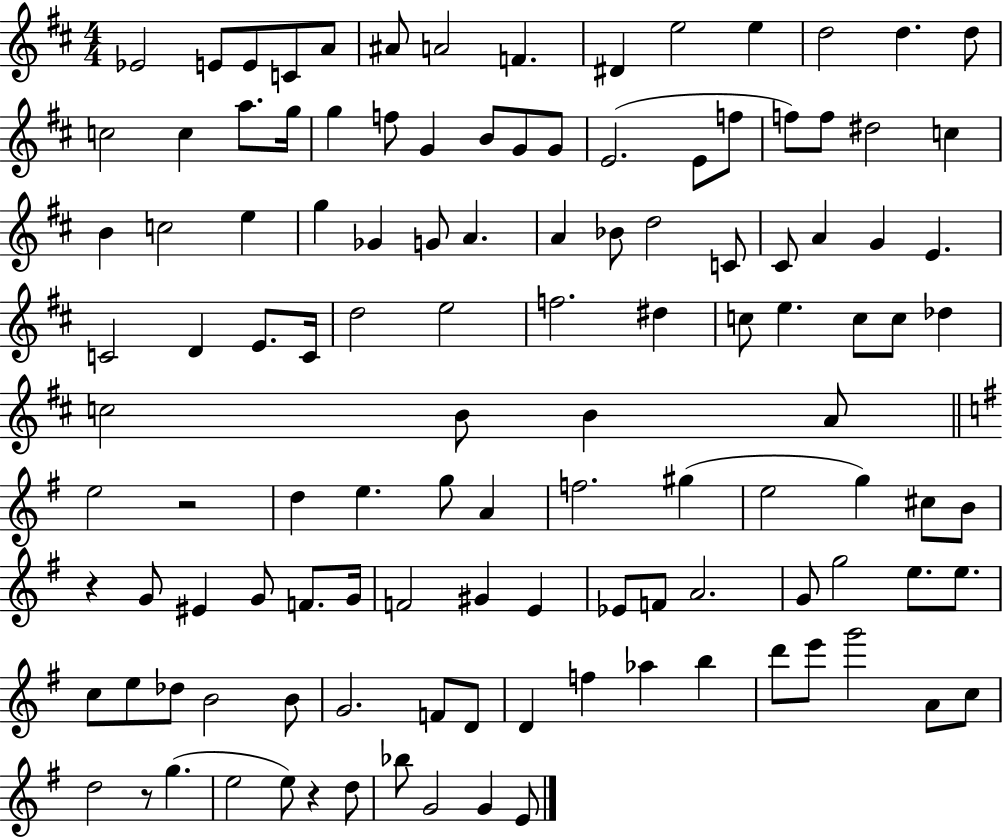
{
  \clef treble
  \numericTimeSignature
  \time 4/4
  \key d \major
  ees'2 e'8 e'8 c'8 a'8 | ais'8 a'2 f'4. | dis'4 e''2 e''4 | d''2 d''4. d''8 | \break c''2 c''4 a''8. g''16 | g''4 f''8 g'4 b'8 g'8 g'8 | e'2.( e'8 f''8 | f''8) f''8 dis''2 c''4 | \break b'4 c''2 e''4 | g''4 ges'4 g'8 a'4. | a'4 bes'8 d''2 c'8 | cis'8 a'4 g'4 e'4. | \break c'2 d'4 e'8. c'16 | d''2 e''2 | f''2. dis''4 | c''8 e''4. c''8 c''8 des''4 | \break c''2 b'8 b'4 a'8 | \bar "||" \break \key g \major e''2 r2 | d''4 e''4. g''8 a'4 | f''2. gis''4( | e''2 g''4) cis''8 b'8 | \break r4 g'8 eis'4 g'8 f'8. g'16 | f'2 gis'4 e'4 | ees'8 f'8 a'2. | g'8 g''2 e''8. e''8. | \break c''8 e''8 des''8 b'2 b'8 | g'2. f'8 d'8 | d'4 f''4 aes''4 b''4 | d'''8 e'''8 g'''2 a'8 c''8 | \break d''2 r8 g''4.( | e''2 e''8) r4 d''8 | bes''8 g'2 g'4 e'8 | \bar "|."
}